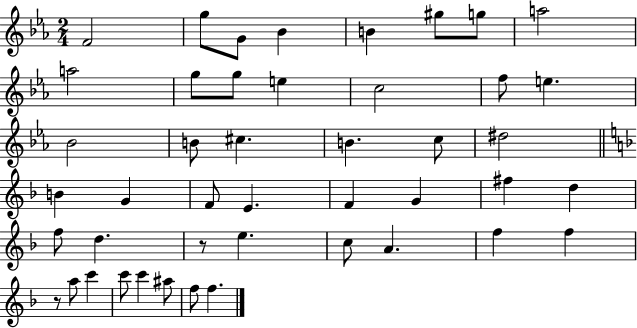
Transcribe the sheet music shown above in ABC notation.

X:1
T:
M:2/4
L:1/8
K:Eb
F4 | g G B2 | =B2 ^g =g | =a4 |
=a4 | g g =e2 | c4 | f =e3 |
B4 | =B ^c3 | =B3 c | ^d4 ||
K:F
=B2 G2 | F E3 | F2 G2 | ^f2 d2 |
f d3 | z e3 | c A3 | f2 f2 |
z a c'2 | c' c'2 ^a | f f3 |]